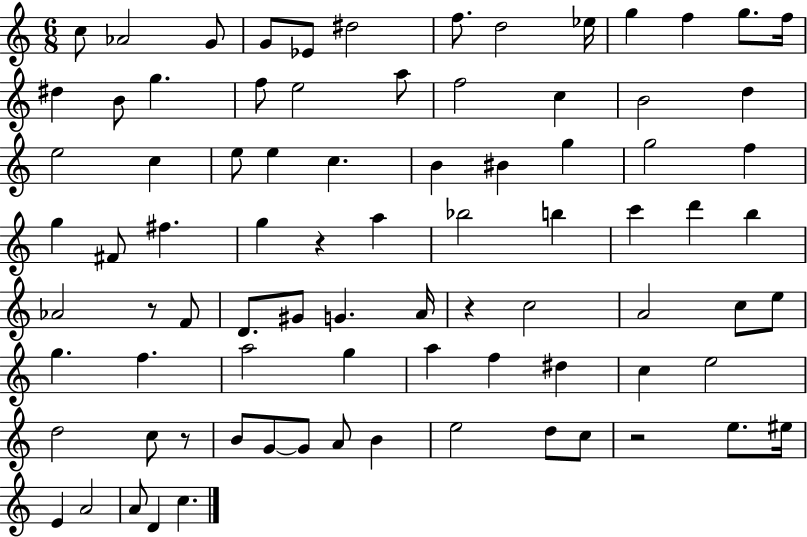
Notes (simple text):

C5/e Ab4/h G4/e G4/e Eb4/e D#5/h F5/e. D5/h Eb5/s G5/q F5/q G5/e. F5/s D#5/q B4/e G5/q. F5/e E5/h A5/e F5/h C5/q B4/h D5/q E5/h C5/q E5/e E5/q C5/q. B4/q B#4/q G5/q G5/h F5/q G5/q F#4/e F#5/q. G5/q R/q A5/q Bb5/h B5/q C6/q D6/q B5/q Ab4/h R/e F4/e D4/e. G#4/e G4/q. A4/s R/q C5/h A4/h C5/e E5/e G5/q. F5/q. A5/h G5/q A5/q F5/q D#5/q C5/q E5/h D5/h C5/e R/e B4/e G4/e G4/e A4/e B4/q E5/h D5/e C5/e R/h E5/e. E#5/s E4/q A4/h A4/e D4/q C5/q.